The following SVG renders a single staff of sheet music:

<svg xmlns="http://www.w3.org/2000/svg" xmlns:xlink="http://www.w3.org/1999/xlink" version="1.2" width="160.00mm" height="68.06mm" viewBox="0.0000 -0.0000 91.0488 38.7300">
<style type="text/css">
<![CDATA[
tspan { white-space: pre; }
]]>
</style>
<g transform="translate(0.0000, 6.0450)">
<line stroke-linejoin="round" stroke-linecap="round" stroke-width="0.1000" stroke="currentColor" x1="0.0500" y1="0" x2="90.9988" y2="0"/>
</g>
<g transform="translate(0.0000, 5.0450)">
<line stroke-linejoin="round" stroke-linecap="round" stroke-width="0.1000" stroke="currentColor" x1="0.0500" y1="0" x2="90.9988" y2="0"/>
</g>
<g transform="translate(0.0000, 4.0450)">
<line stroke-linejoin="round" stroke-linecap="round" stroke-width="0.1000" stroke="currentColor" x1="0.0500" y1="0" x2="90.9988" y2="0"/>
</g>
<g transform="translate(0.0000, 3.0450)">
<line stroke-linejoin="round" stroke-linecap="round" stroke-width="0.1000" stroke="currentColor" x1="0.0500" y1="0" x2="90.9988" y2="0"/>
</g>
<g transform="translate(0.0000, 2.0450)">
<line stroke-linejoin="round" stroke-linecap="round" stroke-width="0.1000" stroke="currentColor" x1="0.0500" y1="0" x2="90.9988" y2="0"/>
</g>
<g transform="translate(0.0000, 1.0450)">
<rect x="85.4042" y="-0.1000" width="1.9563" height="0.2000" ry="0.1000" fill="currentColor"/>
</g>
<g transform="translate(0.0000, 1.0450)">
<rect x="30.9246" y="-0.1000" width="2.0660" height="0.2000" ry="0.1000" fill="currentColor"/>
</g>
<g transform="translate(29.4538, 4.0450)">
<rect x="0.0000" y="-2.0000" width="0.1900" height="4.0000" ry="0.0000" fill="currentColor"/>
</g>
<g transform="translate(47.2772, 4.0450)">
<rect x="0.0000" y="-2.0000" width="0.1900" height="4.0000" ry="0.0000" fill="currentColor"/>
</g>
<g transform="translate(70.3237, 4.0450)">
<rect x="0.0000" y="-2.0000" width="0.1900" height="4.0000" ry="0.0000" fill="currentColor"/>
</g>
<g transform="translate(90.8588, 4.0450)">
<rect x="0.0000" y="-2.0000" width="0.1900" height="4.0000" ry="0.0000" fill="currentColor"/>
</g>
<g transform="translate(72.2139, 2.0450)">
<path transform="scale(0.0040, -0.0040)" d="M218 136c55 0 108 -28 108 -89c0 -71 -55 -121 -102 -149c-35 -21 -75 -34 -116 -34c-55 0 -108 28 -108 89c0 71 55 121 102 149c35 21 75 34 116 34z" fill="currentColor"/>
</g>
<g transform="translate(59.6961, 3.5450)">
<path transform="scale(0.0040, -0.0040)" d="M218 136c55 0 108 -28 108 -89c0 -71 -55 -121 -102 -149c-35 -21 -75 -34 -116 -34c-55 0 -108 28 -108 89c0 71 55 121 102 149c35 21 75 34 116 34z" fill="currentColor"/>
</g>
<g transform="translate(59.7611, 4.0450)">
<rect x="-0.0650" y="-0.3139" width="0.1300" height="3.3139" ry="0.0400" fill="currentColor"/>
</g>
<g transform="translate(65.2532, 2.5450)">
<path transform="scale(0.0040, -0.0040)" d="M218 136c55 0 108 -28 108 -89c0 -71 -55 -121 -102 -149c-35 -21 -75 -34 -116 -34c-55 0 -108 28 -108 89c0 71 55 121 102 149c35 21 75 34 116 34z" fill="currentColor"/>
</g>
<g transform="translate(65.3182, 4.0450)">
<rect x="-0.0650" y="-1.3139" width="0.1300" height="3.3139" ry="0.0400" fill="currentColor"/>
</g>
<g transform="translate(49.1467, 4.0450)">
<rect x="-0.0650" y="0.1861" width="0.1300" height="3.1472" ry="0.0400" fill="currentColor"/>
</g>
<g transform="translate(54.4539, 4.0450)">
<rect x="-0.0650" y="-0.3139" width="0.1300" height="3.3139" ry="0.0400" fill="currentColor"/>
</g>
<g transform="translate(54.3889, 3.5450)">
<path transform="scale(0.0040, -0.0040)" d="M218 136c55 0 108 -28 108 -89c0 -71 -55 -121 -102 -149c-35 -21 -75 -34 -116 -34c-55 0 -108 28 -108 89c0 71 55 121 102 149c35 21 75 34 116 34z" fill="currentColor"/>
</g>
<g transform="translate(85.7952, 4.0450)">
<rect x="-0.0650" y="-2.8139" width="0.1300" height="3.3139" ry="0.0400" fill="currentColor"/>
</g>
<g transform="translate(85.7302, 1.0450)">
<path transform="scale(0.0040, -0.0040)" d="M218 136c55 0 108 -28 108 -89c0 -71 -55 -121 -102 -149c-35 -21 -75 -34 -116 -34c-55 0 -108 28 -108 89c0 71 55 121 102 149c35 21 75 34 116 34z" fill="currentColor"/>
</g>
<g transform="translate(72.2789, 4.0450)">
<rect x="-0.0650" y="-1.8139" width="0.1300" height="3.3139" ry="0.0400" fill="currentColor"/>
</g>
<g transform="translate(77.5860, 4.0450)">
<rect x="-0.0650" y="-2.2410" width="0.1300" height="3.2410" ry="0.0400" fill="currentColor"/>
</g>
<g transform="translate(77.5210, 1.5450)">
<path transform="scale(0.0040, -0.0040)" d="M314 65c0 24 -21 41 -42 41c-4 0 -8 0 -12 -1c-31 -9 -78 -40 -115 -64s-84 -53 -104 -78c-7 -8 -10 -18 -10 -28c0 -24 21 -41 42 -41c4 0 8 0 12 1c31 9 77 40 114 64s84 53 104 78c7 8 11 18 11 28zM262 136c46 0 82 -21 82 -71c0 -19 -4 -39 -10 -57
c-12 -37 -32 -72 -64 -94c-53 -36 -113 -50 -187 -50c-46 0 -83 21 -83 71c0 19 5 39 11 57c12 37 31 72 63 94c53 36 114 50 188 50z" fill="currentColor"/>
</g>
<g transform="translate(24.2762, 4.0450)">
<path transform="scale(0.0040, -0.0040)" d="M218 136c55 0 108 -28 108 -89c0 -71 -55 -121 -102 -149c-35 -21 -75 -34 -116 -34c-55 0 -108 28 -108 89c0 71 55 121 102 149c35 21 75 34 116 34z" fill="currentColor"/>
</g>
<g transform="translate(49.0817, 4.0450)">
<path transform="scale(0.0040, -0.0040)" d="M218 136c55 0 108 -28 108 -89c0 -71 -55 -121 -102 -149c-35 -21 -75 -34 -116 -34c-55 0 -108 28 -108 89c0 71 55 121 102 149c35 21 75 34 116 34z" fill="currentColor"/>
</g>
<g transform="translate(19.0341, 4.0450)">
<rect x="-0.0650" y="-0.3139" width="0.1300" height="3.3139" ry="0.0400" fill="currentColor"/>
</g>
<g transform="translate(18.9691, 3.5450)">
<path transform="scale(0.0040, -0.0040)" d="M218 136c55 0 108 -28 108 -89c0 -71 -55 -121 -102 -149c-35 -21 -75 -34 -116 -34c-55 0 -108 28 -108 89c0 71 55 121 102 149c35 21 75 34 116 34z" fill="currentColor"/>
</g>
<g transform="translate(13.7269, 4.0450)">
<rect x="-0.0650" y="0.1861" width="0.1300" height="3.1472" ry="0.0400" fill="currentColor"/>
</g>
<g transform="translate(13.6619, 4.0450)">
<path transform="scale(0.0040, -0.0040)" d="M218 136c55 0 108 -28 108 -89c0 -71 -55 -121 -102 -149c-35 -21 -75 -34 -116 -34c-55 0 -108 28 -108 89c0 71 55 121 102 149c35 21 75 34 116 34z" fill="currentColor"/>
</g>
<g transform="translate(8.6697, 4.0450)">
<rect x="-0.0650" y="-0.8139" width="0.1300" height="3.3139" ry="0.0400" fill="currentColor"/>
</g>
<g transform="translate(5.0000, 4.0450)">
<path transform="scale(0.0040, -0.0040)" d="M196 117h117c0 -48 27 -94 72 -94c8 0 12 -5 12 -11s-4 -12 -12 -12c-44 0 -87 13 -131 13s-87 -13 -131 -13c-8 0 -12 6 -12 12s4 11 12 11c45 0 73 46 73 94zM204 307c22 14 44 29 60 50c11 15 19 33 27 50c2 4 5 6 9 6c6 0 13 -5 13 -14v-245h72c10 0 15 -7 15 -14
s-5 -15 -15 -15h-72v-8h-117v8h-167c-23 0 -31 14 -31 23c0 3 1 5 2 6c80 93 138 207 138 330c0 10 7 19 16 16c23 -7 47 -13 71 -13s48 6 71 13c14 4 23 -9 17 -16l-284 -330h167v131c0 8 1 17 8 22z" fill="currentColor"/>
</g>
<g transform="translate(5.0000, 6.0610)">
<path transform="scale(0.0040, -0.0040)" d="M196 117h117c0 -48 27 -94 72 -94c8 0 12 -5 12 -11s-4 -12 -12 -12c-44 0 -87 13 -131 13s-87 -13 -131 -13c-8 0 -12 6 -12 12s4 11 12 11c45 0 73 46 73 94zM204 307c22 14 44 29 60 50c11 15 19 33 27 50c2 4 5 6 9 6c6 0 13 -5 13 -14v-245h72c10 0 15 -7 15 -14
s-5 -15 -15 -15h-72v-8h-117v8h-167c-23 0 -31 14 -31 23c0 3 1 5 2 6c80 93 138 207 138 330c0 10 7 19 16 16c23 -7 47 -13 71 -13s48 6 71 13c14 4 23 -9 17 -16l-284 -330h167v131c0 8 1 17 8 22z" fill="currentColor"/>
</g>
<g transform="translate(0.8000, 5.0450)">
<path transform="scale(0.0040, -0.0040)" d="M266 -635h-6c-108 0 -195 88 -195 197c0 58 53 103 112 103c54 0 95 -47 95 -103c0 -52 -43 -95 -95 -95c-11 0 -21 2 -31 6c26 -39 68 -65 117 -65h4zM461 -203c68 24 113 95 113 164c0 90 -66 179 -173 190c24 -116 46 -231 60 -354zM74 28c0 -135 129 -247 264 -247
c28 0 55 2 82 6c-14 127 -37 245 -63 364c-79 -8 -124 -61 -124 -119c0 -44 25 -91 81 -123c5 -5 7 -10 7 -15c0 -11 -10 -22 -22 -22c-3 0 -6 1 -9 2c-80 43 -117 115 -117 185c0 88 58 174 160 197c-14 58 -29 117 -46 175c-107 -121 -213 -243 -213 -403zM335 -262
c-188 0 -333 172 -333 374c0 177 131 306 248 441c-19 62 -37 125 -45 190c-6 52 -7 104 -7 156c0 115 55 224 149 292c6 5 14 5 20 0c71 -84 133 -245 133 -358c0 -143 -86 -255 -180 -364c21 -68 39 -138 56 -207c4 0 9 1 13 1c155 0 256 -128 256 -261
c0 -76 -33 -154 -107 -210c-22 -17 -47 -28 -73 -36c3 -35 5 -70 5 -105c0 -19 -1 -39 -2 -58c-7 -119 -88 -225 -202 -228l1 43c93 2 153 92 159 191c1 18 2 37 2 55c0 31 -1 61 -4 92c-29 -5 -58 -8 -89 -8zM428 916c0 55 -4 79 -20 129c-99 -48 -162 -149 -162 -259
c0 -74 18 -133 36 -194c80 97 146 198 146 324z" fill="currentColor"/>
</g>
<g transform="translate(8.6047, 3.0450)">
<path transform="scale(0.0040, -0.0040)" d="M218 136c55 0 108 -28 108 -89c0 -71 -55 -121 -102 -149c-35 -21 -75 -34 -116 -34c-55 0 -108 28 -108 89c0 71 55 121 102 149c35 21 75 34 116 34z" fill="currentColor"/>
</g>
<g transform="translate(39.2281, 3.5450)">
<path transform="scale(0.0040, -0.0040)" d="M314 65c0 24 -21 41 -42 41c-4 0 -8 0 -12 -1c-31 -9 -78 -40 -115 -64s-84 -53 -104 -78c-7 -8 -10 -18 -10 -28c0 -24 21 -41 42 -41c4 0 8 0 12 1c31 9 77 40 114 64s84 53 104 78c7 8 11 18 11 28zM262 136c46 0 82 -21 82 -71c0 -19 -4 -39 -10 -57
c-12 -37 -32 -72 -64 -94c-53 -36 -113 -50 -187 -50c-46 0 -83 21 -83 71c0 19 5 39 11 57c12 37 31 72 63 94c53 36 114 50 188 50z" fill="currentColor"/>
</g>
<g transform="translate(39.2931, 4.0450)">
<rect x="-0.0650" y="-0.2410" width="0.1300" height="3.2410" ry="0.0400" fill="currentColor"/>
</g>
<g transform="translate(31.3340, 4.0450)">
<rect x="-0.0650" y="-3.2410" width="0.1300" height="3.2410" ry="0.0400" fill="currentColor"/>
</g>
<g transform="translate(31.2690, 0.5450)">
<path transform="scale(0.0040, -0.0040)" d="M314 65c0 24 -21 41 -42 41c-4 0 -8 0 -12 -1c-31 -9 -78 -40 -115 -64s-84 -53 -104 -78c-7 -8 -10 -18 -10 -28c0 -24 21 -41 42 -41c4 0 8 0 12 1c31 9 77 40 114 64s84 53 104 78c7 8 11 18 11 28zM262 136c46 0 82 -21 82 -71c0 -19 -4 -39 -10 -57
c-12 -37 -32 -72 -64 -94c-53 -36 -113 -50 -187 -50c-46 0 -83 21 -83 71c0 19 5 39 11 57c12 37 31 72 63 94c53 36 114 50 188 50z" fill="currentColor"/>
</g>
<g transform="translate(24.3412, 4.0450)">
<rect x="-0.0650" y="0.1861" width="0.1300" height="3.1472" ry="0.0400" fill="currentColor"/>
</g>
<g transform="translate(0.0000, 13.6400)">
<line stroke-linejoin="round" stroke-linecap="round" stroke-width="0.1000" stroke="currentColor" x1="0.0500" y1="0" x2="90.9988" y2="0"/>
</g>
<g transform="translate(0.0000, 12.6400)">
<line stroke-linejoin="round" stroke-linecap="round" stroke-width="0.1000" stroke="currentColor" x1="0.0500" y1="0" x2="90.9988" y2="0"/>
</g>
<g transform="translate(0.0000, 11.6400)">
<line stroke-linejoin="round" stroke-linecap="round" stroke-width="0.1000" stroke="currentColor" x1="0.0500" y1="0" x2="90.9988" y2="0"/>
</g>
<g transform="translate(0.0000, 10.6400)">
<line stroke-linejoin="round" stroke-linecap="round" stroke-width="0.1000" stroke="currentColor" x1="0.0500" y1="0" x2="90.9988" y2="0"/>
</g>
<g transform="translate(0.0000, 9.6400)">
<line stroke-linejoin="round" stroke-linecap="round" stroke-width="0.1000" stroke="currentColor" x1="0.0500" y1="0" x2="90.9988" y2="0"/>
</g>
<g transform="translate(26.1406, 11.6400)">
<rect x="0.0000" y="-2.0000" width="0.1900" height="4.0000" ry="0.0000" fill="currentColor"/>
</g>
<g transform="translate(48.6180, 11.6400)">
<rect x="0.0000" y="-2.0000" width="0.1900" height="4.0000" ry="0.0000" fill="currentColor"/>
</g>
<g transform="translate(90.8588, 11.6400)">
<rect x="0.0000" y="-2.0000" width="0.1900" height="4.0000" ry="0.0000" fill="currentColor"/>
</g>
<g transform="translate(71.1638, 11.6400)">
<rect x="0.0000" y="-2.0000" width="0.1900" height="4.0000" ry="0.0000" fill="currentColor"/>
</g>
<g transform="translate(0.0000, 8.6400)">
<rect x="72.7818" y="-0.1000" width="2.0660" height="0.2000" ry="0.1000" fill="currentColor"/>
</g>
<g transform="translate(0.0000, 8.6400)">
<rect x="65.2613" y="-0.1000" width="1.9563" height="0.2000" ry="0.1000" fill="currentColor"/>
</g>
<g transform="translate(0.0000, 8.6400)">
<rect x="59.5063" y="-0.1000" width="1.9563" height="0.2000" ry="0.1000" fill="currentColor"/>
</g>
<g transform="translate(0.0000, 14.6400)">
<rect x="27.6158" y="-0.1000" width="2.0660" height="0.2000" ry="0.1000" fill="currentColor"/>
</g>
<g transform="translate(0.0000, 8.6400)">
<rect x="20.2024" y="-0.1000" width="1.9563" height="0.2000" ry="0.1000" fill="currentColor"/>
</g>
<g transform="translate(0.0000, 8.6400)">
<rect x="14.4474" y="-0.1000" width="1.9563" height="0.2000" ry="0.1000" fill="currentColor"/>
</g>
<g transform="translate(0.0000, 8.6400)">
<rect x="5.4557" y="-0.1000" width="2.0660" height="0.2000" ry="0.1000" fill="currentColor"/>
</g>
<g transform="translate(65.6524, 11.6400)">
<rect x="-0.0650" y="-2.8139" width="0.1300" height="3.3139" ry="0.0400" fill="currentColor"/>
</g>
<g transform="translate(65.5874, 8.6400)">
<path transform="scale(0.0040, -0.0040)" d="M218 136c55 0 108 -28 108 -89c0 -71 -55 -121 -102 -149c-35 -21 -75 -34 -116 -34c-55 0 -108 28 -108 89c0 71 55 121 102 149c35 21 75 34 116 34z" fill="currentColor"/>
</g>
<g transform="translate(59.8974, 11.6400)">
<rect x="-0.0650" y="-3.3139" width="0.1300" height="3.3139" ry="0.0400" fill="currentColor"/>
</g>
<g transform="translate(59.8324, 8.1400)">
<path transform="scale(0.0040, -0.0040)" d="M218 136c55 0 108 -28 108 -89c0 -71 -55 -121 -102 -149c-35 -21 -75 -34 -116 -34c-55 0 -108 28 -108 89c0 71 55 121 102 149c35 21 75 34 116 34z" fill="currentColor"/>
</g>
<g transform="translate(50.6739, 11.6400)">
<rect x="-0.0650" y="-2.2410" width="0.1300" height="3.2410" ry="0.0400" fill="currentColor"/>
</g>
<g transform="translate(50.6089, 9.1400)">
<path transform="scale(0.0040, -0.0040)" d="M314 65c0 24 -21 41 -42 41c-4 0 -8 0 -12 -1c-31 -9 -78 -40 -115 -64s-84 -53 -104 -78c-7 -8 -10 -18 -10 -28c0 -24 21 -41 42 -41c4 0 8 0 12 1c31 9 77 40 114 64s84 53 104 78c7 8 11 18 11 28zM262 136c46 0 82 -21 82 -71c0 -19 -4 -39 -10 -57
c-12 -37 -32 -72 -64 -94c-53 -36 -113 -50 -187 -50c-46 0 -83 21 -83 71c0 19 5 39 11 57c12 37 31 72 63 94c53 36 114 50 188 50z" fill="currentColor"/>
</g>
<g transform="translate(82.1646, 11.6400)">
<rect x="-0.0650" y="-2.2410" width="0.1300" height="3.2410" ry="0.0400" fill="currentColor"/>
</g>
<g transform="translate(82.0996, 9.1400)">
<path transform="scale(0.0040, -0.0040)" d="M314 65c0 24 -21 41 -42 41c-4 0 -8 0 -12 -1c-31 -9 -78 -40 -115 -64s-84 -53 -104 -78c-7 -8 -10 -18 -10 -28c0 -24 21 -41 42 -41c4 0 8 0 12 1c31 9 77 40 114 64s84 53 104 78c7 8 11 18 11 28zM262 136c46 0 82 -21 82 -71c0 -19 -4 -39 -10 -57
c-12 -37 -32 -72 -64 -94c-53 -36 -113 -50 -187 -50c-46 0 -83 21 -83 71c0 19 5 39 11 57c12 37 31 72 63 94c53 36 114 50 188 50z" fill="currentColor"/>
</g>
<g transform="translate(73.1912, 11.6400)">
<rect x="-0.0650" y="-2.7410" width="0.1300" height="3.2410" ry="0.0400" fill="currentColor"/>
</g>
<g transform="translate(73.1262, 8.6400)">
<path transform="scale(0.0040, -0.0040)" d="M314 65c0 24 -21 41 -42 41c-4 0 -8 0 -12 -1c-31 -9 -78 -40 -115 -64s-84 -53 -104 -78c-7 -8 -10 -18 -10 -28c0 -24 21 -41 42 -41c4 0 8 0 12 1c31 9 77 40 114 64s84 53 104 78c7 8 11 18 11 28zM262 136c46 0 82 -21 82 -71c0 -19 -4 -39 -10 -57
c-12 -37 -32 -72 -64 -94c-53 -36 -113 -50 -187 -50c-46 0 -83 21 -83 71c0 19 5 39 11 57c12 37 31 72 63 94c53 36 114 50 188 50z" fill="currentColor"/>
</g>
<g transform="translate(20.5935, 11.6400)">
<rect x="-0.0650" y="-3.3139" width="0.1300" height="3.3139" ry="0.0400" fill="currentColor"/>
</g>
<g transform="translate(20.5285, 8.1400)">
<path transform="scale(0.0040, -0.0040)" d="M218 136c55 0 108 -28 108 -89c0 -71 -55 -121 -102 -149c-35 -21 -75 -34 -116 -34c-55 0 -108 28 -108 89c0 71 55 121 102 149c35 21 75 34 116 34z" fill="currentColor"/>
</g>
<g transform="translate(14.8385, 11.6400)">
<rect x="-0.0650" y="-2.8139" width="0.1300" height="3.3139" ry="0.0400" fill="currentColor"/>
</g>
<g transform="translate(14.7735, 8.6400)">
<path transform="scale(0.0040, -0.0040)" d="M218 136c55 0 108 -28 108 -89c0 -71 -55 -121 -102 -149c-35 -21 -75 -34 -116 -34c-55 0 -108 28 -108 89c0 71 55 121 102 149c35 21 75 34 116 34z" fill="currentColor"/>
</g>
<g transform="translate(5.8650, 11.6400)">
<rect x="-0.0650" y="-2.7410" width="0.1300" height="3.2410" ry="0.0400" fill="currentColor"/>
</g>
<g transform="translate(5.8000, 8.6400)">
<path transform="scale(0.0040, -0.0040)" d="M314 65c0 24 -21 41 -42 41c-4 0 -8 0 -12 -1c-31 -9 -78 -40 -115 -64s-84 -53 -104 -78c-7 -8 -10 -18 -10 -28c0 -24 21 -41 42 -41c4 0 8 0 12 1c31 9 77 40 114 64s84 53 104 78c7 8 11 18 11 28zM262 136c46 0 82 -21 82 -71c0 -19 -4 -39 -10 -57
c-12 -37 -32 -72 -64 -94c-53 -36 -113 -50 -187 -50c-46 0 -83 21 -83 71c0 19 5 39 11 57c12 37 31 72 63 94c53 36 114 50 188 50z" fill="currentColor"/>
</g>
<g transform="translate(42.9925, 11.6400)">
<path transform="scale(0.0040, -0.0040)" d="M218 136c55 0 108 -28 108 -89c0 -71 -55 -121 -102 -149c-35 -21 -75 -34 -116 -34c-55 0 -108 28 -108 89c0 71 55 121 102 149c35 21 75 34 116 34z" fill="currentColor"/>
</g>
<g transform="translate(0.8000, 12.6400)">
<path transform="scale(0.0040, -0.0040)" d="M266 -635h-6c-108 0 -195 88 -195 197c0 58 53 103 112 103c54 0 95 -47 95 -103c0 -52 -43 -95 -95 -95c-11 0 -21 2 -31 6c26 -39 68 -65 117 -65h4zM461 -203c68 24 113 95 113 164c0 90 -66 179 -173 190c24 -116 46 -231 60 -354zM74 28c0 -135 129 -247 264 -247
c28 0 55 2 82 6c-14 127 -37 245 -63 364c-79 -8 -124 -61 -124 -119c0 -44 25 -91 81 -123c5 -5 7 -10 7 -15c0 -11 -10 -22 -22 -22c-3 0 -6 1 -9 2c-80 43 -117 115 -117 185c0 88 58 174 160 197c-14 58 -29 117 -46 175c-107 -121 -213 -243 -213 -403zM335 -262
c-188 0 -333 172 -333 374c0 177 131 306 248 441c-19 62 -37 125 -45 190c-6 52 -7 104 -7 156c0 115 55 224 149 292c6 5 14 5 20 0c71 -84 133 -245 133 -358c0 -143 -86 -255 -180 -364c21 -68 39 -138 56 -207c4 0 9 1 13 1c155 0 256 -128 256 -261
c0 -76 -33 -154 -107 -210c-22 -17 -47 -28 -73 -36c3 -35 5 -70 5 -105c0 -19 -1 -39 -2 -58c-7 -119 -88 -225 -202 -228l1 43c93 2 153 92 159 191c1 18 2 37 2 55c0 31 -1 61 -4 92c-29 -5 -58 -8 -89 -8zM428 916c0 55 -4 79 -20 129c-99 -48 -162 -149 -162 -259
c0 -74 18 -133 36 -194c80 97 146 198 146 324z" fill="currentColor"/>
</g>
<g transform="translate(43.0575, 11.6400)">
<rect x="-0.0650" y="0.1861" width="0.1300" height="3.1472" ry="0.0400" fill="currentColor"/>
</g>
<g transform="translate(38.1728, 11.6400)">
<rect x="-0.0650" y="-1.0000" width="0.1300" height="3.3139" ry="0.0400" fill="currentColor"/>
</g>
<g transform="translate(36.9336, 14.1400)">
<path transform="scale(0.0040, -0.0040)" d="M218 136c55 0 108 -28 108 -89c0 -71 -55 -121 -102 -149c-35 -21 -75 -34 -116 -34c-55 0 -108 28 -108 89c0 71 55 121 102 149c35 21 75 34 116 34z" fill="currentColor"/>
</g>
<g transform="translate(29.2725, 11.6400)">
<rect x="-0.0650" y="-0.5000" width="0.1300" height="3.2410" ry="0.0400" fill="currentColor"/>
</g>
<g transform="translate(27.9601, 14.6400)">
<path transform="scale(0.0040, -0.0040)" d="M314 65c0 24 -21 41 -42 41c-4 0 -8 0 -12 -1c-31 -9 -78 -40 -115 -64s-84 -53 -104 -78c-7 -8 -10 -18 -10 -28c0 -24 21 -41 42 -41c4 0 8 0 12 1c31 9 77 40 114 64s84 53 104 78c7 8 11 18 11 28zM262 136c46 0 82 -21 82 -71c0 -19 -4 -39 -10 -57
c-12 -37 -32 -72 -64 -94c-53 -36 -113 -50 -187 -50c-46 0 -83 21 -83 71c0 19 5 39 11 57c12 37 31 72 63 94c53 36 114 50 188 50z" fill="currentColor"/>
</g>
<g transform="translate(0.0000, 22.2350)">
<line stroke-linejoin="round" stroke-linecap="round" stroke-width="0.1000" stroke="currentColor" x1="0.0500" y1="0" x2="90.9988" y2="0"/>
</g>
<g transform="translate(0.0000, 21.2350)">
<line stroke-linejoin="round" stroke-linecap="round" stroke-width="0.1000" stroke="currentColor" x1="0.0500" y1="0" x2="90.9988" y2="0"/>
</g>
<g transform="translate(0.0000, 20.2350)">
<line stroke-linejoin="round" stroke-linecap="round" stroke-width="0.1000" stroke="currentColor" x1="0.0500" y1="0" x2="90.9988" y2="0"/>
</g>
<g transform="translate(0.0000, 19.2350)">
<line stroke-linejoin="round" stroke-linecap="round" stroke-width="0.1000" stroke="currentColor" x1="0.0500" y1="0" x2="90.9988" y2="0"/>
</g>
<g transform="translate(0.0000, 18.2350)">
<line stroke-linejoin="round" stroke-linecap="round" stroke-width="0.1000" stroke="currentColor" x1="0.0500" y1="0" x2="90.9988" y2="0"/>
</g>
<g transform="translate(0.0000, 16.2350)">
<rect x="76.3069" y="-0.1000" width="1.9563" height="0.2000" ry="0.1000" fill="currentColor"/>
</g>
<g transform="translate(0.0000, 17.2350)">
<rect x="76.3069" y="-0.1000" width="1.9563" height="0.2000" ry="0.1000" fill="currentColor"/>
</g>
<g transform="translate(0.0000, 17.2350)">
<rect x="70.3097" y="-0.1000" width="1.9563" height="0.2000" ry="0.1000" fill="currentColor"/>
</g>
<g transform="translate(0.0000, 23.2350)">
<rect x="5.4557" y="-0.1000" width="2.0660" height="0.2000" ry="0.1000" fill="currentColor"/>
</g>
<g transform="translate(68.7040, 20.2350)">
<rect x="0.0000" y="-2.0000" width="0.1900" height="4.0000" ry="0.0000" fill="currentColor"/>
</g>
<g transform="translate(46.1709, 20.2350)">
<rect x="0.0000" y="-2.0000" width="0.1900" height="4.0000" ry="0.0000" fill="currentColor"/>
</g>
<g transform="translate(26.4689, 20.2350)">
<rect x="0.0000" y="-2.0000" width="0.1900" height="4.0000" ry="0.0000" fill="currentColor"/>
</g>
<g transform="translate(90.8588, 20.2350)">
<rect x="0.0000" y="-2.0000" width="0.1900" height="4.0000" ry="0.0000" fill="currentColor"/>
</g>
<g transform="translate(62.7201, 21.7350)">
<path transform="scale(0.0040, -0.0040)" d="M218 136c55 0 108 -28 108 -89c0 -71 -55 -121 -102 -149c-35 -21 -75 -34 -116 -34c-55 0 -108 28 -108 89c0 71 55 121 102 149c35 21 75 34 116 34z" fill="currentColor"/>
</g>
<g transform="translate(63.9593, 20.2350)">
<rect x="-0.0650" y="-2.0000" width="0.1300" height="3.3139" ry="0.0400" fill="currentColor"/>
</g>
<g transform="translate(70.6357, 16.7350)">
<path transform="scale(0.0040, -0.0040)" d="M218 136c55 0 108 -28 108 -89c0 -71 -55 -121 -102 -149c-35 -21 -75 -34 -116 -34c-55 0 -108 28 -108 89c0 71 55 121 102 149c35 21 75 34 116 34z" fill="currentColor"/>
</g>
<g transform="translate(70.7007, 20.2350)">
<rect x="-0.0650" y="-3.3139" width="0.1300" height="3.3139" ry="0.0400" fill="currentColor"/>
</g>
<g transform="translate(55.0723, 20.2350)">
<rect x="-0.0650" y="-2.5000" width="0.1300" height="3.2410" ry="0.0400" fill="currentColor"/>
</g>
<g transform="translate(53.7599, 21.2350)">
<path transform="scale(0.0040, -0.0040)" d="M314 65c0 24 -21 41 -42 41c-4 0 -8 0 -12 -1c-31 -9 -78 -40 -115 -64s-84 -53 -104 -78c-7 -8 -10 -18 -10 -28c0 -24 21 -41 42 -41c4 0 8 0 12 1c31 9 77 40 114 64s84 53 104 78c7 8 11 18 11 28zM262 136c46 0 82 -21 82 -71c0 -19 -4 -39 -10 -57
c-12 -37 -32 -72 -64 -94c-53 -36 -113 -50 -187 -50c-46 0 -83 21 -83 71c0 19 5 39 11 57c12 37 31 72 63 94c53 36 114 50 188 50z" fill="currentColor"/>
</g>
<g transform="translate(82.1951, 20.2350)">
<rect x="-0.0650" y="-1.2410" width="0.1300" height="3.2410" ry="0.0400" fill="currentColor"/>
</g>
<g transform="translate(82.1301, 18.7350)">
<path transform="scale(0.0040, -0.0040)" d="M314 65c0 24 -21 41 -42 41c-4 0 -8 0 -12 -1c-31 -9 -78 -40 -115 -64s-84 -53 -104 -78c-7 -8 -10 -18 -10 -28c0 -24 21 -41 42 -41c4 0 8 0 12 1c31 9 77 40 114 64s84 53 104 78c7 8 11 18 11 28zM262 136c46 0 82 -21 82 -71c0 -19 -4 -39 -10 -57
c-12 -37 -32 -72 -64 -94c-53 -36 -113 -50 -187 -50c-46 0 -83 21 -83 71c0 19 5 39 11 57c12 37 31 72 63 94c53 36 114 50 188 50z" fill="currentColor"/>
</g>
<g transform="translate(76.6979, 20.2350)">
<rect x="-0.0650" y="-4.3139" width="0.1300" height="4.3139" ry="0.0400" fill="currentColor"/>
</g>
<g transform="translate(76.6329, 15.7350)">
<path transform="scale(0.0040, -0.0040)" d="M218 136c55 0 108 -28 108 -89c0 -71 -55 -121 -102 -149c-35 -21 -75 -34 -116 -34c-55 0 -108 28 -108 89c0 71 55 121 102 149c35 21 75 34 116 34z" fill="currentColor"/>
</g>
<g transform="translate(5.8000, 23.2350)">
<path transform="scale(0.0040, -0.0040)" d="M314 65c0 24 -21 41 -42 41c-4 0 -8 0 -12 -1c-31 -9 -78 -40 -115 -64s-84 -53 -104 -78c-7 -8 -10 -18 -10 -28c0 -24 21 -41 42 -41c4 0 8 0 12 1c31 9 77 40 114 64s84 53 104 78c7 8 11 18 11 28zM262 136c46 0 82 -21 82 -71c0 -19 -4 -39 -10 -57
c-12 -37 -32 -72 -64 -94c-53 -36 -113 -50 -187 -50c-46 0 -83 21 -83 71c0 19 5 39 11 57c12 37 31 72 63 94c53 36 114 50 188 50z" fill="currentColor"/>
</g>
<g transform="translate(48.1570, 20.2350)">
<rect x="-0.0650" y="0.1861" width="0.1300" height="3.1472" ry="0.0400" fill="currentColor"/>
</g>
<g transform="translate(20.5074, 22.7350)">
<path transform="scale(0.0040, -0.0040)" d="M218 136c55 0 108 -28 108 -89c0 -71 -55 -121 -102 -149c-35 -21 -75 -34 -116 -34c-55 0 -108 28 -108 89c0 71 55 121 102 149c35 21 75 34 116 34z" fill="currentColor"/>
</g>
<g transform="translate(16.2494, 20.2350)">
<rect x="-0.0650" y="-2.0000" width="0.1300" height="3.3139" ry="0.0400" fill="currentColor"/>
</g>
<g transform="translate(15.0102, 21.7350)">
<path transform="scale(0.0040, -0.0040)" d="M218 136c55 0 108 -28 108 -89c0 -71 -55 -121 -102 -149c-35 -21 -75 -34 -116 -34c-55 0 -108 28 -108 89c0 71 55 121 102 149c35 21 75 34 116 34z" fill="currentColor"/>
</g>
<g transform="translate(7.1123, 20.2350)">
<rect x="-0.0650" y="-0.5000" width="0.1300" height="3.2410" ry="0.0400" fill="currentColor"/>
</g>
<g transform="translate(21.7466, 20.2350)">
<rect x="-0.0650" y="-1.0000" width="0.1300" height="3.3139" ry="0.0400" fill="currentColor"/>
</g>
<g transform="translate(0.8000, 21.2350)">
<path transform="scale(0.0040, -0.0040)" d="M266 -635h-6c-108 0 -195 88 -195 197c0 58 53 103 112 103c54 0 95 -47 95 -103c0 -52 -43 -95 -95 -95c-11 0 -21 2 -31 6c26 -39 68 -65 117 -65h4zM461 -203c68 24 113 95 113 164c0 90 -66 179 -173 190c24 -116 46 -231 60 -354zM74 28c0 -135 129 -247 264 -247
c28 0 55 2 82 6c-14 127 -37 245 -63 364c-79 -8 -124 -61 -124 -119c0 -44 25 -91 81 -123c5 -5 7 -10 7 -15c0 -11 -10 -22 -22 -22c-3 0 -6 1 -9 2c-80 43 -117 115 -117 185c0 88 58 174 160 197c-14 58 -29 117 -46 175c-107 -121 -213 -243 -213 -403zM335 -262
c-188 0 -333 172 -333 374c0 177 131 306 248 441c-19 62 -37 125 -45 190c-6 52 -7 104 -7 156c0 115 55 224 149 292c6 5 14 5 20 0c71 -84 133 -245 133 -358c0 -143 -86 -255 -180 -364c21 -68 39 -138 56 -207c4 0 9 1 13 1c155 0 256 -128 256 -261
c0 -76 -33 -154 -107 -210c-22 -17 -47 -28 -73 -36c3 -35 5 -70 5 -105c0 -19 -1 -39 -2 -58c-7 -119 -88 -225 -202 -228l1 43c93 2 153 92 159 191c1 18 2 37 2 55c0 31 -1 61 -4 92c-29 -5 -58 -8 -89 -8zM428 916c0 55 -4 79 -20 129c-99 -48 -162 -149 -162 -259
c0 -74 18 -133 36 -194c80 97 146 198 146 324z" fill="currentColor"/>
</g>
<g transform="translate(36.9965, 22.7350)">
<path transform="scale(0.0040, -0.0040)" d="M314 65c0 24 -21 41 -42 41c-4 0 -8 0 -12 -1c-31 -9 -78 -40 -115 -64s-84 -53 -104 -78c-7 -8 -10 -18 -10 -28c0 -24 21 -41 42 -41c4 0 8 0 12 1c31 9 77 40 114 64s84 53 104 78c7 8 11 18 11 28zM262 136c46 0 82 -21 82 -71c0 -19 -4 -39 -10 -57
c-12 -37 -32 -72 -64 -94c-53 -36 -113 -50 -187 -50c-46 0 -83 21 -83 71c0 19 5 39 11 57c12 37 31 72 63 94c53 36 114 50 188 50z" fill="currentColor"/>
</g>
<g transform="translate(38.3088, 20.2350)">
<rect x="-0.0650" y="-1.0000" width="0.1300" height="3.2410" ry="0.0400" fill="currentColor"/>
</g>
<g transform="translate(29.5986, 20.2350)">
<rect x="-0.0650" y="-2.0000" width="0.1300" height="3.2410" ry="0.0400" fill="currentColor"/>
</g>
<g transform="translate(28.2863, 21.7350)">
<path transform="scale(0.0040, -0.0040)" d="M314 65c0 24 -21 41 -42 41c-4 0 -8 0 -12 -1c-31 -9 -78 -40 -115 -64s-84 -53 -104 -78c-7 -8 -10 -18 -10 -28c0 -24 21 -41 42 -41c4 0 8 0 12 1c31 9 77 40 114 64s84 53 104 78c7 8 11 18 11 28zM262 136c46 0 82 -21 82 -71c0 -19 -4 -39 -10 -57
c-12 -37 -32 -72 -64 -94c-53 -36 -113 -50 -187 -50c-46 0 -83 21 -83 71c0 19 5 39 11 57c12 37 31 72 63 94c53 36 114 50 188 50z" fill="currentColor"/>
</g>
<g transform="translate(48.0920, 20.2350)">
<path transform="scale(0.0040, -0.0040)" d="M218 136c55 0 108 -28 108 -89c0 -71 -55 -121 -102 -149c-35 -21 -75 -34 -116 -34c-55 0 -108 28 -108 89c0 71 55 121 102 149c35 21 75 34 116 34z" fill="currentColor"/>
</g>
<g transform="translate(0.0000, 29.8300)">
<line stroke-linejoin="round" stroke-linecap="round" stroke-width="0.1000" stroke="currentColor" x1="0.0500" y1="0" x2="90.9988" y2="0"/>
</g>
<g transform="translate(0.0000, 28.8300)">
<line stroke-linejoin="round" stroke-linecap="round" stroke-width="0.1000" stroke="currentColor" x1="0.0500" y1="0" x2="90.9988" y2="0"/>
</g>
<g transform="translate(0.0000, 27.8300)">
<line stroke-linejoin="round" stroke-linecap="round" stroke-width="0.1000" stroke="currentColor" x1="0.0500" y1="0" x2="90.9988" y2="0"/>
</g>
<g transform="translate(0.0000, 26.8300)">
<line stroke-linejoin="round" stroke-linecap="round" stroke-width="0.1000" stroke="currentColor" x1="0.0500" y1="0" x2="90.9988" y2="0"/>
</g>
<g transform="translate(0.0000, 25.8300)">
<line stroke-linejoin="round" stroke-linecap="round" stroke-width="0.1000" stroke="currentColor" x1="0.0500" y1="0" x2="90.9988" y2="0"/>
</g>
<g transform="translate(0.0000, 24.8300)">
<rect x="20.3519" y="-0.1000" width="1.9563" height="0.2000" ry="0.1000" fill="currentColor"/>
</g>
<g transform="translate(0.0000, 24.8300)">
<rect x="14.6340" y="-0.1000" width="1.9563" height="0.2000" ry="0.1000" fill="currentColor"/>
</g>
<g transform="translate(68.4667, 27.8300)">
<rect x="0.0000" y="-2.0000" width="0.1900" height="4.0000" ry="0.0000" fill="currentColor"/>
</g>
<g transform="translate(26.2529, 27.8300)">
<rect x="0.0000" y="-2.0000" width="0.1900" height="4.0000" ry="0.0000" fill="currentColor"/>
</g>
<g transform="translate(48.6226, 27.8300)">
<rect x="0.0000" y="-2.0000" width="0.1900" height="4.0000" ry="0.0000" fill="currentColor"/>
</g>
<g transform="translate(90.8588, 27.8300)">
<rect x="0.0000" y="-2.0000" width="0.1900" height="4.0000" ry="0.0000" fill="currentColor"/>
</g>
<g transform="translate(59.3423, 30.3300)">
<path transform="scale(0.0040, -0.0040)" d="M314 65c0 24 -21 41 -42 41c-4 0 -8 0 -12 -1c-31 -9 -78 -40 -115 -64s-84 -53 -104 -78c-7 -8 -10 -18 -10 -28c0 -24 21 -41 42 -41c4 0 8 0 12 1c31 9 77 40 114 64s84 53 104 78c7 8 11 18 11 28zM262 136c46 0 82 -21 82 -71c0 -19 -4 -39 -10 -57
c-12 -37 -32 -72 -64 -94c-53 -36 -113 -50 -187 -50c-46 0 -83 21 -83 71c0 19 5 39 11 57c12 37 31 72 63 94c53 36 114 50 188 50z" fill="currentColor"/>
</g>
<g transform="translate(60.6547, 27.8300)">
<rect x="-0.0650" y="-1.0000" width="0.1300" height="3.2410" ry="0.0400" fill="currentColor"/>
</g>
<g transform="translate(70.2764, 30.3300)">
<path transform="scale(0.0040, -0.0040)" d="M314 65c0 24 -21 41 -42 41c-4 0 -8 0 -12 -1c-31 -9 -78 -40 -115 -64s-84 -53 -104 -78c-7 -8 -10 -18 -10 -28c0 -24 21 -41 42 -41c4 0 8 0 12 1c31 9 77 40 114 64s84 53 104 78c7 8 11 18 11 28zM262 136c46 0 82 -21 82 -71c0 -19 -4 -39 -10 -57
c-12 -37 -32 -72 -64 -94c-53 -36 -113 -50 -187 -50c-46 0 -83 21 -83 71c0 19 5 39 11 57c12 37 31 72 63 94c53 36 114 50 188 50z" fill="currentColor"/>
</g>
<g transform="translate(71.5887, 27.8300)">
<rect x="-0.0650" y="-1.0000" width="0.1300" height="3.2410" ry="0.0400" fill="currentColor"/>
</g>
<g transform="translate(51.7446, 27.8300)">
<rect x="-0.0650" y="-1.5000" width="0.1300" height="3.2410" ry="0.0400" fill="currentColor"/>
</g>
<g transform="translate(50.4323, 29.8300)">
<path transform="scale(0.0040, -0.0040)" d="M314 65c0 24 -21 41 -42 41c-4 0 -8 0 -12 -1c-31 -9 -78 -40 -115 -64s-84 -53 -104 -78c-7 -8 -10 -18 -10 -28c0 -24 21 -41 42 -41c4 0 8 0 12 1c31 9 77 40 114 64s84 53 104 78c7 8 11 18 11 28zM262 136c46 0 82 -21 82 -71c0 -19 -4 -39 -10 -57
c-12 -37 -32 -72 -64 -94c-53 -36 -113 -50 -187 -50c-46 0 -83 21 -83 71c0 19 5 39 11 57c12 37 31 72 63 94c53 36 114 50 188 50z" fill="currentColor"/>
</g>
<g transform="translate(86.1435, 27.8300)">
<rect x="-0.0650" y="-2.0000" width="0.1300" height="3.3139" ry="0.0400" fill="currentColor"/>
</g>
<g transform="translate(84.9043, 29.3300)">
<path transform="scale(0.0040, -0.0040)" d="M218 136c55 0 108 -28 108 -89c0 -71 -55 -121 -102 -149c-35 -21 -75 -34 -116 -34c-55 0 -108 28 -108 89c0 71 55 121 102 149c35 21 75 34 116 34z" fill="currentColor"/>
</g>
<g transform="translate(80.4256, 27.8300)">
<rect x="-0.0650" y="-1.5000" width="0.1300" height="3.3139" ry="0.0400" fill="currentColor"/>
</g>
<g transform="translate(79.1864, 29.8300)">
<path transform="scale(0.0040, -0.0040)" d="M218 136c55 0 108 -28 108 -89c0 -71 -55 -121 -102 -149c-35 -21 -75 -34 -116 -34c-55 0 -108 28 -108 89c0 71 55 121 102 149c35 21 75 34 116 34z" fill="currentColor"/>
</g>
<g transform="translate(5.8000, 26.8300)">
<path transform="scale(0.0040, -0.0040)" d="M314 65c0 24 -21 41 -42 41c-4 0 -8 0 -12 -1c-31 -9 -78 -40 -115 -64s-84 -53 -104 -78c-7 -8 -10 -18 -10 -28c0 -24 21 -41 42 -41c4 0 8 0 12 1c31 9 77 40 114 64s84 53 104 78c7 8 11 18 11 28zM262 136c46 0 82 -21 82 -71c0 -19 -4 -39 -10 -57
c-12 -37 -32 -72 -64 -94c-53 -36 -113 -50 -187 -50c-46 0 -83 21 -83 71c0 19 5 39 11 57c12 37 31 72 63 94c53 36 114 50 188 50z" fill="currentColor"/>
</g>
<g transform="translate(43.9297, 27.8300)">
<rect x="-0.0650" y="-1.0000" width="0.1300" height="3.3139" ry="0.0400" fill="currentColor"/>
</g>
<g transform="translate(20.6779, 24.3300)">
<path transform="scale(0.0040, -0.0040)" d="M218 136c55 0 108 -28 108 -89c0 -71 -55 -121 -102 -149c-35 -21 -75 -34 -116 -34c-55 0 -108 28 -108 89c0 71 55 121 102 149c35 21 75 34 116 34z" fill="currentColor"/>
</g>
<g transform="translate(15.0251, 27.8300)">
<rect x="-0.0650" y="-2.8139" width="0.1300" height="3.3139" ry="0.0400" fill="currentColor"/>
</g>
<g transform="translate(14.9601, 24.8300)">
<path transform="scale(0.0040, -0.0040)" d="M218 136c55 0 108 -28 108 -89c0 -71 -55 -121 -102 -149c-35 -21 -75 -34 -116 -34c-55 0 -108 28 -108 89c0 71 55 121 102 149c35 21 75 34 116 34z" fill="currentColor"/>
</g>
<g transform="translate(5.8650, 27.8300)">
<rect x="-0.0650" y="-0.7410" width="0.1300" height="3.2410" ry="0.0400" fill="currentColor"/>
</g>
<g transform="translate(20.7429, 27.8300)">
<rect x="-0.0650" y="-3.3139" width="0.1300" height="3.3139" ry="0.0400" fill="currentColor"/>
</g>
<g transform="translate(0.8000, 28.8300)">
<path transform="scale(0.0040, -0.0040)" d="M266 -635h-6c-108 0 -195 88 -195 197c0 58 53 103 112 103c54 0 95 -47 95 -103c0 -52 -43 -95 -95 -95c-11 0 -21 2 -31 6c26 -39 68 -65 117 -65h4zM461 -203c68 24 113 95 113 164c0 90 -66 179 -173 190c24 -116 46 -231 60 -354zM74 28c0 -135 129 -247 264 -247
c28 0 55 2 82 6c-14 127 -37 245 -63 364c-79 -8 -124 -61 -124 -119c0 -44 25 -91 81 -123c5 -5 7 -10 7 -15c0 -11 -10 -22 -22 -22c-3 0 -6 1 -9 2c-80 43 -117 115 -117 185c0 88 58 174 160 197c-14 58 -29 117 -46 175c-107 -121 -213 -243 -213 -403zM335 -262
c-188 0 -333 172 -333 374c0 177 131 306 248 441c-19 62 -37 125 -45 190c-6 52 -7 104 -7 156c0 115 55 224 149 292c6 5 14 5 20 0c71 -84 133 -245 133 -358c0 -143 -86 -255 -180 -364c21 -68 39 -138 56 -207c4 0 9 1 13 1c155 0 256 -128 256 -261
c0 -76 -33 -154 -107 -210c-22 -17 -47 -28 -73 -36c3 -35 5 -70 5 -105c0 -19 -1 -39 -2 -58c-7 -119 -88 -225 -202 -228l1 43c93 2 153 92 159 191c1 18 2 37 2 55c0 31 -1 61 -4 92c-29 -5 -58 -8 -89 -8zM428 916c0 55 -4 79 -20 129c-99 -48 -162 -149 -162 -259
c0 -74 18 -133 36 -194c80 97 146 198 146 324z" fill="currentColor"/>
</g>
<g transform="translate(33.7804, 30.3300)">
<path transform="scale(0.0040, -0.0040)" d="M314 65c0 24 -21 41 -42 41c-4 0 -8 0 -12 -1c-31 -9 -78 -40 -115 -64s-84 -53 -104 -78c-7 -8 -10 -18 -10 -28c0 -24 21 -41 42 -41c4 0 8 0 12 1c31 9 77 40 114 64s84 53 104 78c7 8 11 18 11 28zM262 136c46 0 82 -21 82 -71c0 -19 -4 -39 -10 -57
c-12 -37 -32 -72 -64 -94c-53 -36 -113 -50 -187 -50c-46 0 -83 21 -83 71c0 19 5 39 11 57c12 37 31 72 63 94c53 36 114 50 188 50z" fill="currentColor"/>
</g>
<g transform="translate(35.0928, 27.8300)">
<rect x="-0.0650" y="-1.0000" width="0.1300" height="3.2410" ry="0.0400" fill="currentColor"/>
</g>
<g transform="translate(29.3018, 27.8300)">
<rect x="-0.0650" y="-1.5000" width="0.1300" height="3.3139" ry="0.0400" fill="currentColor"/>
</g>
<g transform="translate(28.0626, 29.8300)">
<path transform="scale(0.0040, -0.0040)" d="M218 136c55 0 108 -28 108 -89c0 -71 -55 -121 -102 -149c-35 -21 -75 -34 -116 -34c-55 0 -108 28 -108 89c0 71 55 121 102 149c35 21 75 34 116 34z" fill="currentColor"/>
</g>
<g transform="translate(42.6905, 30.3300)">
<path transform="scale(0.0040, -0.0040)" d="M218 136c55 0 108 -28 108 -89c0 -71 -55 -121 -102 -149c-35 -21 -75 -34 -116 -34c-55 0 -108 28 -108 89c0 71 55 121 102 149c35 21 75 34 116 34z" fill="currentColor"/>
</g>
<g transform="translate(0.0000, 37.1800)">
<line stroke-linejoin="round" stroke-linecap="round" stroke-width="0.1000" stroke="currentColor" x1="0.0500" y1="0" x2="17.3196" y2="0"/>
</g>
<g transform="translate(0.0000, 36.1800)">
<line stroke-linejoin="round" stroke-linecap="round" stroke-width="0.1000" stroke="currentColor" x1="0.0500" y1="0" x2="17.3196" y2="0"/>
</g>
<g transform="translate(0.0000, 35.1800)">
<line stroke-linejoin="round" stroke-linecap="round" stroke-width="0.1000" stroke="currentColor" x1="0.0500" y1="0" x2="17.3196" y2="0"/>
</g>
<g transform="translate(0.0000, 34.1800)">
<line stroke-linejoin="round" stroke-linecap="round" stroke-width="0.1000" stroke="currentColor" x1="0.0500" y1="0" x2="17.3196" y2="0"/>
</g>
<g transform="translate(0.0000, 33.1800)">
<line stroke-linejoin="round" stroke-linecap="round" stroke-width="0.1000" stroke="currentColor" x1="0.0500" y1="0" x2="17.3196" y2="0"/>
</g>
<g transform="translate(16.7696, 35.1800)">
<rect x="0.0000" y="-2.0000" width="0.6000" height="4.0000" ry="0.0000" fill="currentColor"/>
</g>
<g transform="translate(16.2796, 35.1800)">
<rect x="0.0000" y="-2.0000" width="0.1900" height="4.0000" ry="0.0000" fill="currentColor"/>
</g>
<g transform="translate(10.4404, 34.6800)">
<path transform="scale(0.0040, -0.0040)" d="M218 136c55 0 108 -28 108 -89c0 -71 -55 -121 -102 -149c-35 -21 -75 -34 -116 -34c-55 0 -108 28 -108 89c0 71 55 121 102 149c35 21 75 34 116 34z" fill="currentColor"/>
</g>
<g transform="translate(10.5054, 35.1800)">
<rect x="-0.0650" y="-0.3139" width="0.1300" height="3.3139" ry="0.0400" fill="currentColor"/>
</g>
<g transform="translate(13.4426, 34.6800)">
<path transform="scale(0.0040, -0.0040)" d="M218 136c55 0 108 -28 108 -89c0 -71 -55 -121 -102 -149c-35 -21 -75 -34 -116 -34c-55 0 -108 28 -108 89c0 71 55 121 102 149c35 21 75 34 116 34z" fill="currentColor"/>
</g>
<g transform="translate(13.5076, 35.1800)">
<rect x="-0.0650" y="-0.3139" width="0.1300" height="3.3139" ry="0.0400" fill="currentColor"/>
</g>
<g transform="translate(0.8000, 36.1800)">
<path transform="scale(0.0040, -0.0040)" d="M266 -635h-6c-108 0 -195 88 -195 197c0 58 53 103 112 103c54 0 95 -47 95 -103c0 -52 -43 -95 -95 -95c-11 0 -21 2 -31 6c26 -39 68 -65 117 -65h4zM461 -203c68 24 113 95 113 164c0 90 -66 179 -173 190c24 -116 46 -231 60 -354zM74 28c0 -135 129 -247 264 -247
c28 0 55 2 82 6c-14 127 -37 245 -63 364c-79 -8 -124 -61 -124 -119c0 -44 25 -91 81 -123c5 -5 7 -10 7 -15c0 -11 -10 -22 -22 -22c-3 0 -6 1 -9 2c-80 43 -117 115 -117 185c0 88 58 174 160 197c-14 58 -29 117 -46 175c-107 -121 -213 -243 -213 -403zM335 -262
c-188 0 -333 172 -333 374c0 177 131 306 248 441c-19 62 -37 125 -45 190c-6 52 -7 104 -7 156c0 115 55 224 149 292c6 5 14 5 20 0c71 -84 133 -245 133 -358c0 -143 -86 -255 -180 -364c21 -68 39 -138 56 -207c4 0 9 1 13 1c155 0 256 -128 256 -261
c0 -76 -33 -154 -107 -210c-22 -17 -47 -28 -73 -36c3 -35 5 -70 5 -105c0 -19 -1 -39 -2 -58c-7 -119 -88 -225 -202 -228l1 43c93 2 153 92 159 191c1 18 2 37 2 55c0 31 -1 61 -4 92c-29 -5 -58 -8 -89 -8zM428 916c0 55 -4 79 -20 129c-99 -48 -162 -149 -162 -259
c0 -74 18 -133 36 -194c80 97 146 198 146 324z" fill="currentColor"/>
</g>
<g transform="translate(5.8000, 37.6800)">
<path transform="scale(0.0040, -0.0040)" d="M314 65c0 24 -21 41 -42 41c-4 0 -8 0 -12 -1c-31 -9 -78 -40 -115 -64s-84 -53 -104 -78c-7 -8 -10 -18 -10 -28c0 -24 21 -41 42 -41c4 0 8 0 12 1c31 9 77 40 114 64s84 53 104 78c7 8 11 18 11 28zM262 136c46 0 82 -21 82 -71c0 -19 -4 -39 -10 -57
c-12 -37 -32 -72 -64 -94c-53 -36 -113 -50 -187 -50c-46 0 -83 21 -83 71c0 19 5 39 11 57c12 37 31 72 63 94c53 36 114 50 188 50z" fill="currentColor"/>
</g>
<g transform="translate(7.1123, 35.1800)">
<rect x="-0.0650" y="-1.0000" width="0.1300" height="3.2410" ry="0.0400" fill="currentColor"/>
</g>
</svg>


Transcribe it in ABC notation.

X:1
T:
M:4/4
L:1/8
K:C
d2 B2 c2 B2 | b4 c4 | B2 c2 c2 e2 | f2 g4 a2 |
a4 a2 b2 | C4 D2 B2 | g4 b2 a2 | a4 g4 |
C4 F2 D2 | F4 D4 | B2 G4 F2 | b2 d'2 e4 |
d4 a2 b2 | E2 D4 D2 | E4 D4 | D4 E2 F2 |
D4 c2 c2 |]